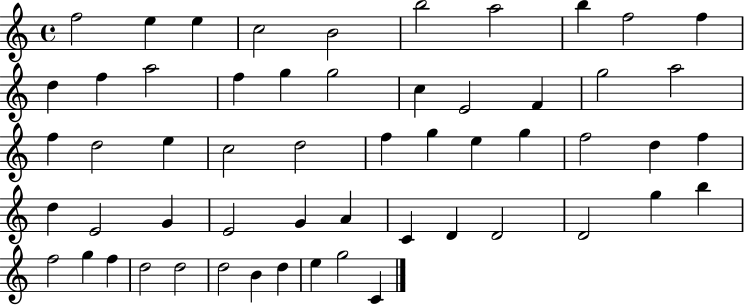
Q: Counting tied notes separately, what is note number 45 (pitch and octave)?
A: B5